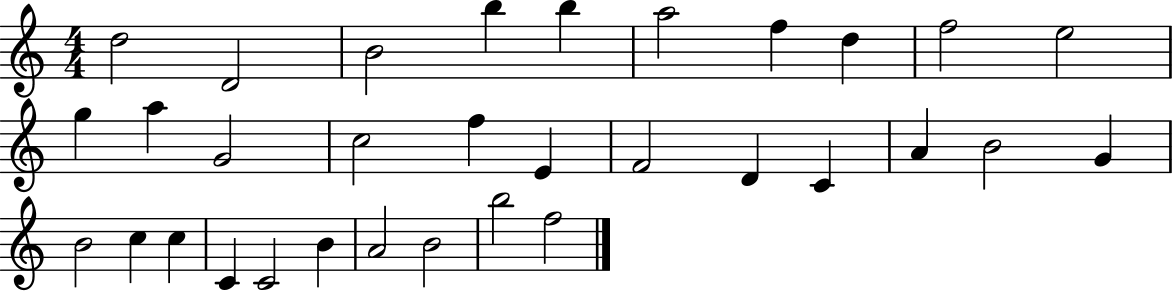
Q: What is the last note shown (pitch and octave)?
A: F5